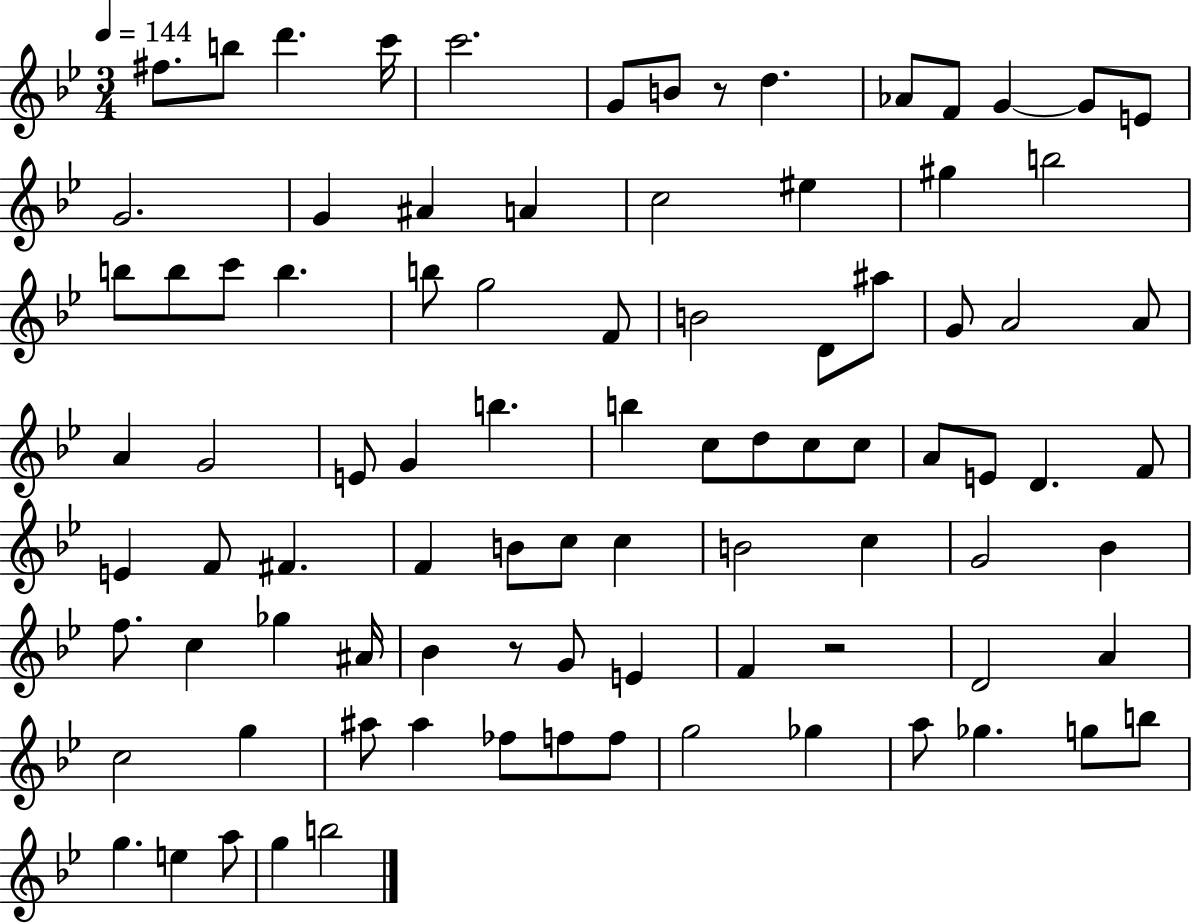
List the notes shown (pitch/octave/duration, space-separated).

F#5/e. B5/e D6/q. C6/s C6/h. G4/e B4/e R/e D5/q. Ab4/e F4/e G4/q G4/e E4/e G4/h. G4/q A#4/q A4/q C5/h E#5/q G#5/q B5/h B5/e B5/e C6/e B5/q. B5/e G5/h F4/e B4/h D4/e A#5/e G4/e A4/h A4/e A4/q G4/h E4/e G4/q B5/q. B5/q C5/e D5/e C5/e C5/e A4/e E4/e D4/q. F4/e E4/q F4/e F#4/q. F4/q B4/e C5/e C5/q B4/h C5/q G4/h Bb4/q F5/e. C5/q Gb5/q A#4/s Bb4/q R/e G4/e E4/q F4/q R/h D4/h A4/q C5/h G5/q A#5/e A#5/q Fb5/e F5/e F5/e G5/h Gb5/q A5/e Gb5/q. G5/e B5/e G5/q. E5/q A5/e G5/q B5/h